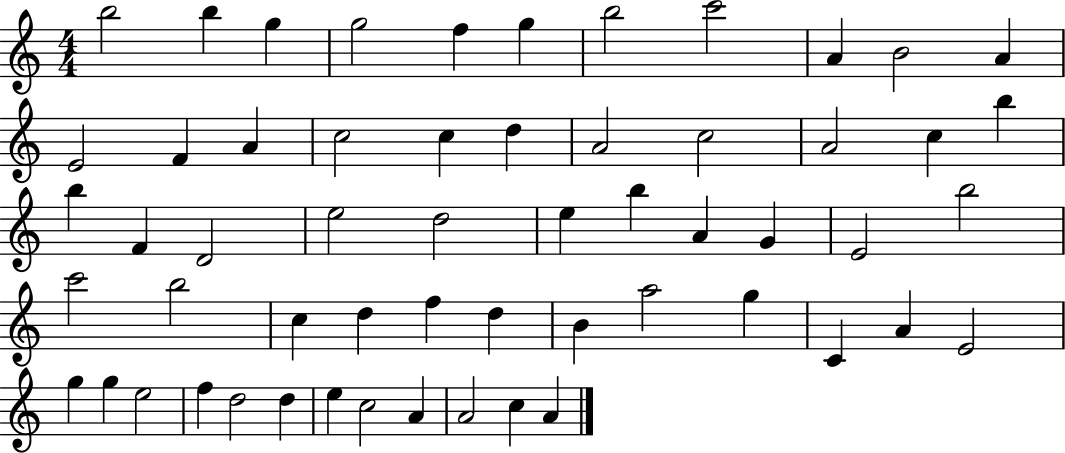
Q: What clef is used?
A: treble